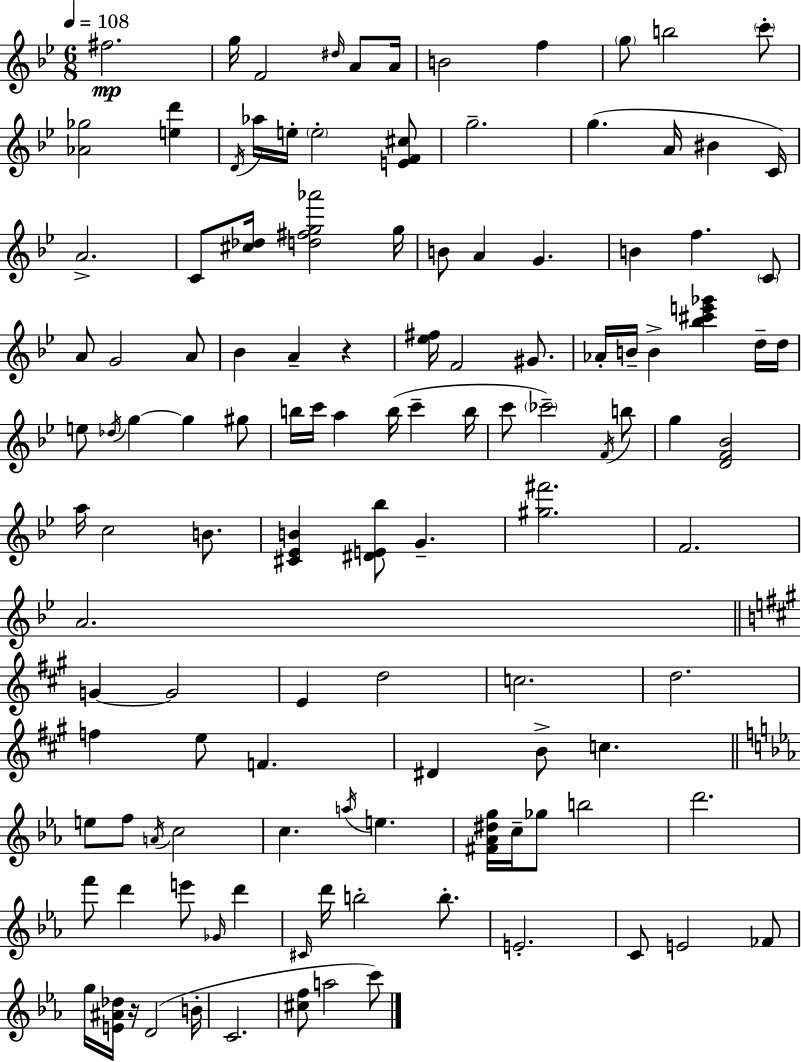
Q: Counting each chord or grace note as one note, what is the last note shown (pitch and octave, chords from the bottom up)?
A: C6